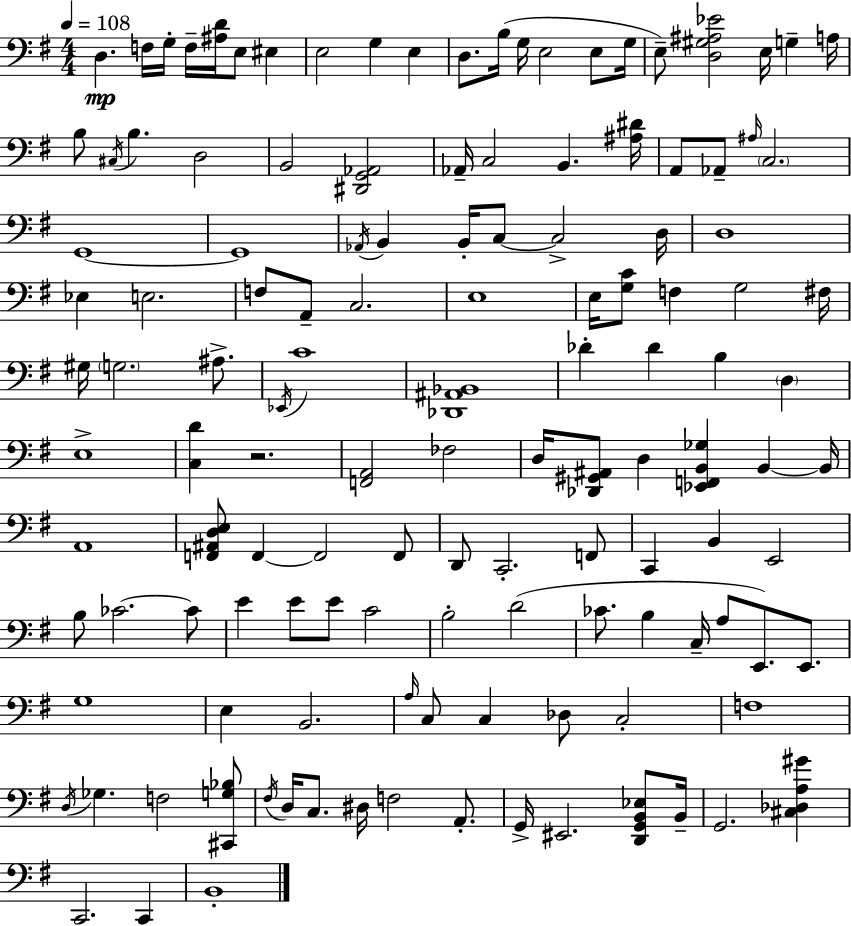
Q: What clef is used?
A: bass